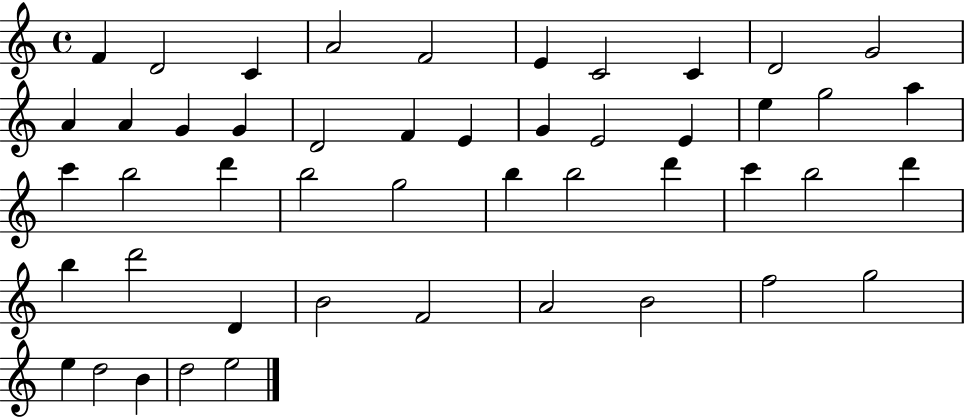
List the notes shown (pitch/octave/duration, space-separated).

F4/q D4/h C4/q A4/h F4/h E4/q C4/h C4/q D4/h G4/h A4/q A4/q G4/q G4/q D4/h F4/q E4/q G4/q E4/h E4/q E5/q G5/h A5/q C6/q B5/h D6/q B5/h G5/h B5/q B5/h D6/q C6/q B5/h D6/q B5/q D6/h D4/q B4/h F4/h A4/h B4/h F5/h G5/h E5/q D5/h B4/q D5/h E5/h